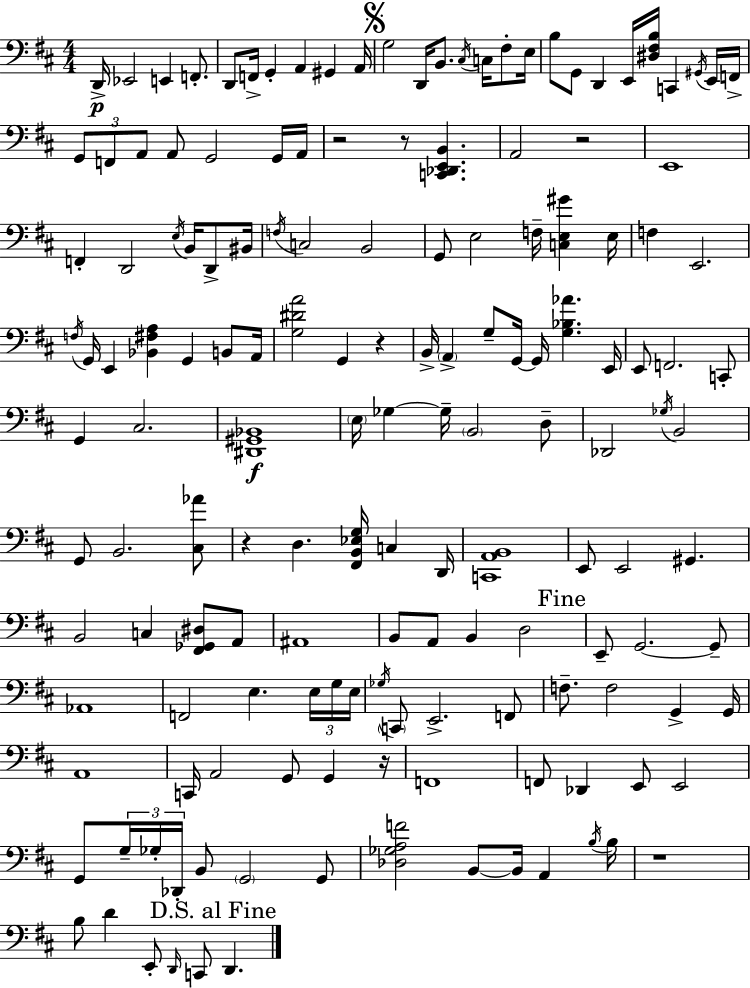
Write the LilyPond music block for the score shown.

{
  \clef bass
  \numericTimeSignature
  \time 4/4
  \key d \major
  d,16->\p ees,2 e,4 f,8.-. | d,8 f,16-> g,4-. a,4 gis,4 a,16 | \mark \markup { \musicglyph "scripts.segno" } g2 d,16 b,8. \acciaccatura { cis16 } c16 fis8-. e16 | b8 g,8 d,4 e,16 <dis fis b>16 c,4 \acciaccatura { gis,16 } e,16 f,16-> | \break \tuplet 3/2 { g,8 f,8 a,8 } a,8 g,2 g,16 a,16 | r2 r8 <c, des, e, b,>4. | a,2 r2 | e,1 | \break f,4-. d,2 \acciaccatura { e16 } b,16 d,8-> bis,16 | \acciaccatura { f16 } c2 b,2 | g,8 e2 f16-- <c e gis'>4 e16 | f4 e,2. | \break \acciaccatura { f16 } g,16 e,4 <bes, fis a>4 g,4 b,8 a,16 | <g dis' a'>2 g,4 r4 | b,16-> \parenthesize a,4-> g8-- g,16~ g,16 <g bes aes'>4. e,16 | e,8 f,2. c,8-. | \break g,4 cis2. | <dis, gis, bes,>1\f | \parenthesize e16 ges4~ ges16-- \parenthesize b,2 d8-- | des,2 \acciaccatura { ges16 } b,2 | \break g,8 b,2. <cis aes'>8 | r4 d4. <fis, b, ees g>16 c4 d,16 | <c, a, b,>1 | e,8 e,2 gis,4. | \break b,2 c4 <fis, ges, dis>8 a,8 | ais,1 | b,8 a,8 b,4 d2 | \once \override Score.RehearsalMark.break-visibility = #begin-of-line-invisible \once \override Score.RehearsalMark.self-alignment-X = #RIGHT \mark "Fine" e,8-- g,2.~ g,8-- | \break aes,1 | f,2 e4. \tuplet 3/2 { e16 g16 e16 } | \acciaccatura { ges16 } \parenthesize c,8 e,2.-> f,8 | f8.-- f2 g,4-> g,16 | \break a,1 | c,16 a,2 g,8 g,4 r16 | f,1 | f,8 des,4 e,8 e,2 | \break g,8 \tuplet 3/2 { g16-- ges16-. des,16-. } b,8 \parenthesize g,2 g,8 | <des ges a f'>2 b,8~ b,16 a,4 \acciaccatura { b16 } b16 | r1 | b8 d'4 e,8-. \grace { d,16 } c,8 d,4. | \break \once \override Score.RehearsalMark.break-visibility = #begin-of-line-invisible \once \override Score.RehearsalMark.self-alignment-X = #RIGHT \mark "D.S. al Fine" \bar "|."
}